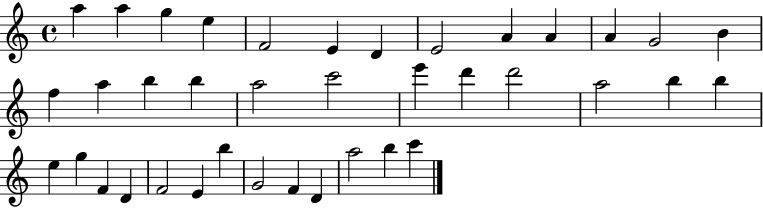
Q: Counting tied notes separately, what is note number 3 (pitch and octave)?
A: G5